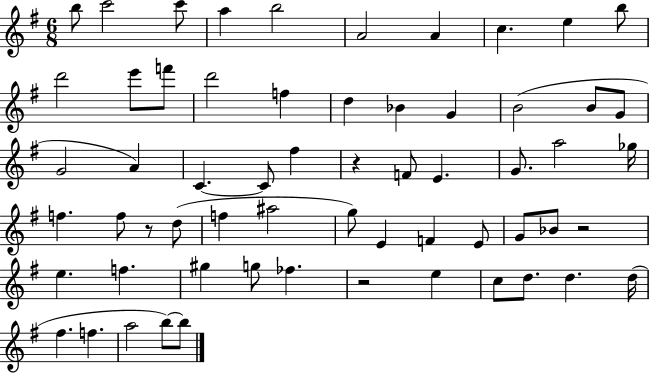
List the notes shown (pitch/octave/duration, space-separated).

B5/e C6/h C6/e A5/q B5/h A4/h A4/q C5/q. E5/q B5/e D6/h E6/e F6/e D6/h F5/q D5/q Bb4/q G4/q B4/h B4/e G4/e G4/h A4/q C4/q. C4/e F#5/q R/q F4/e E4/q. G4/e. A5/h Gb5/s F5/q. F5/e R/e D5/e F5/q A#5/h G5/e E4/q F4/q E4/e G4/e Bb4/e R/h E5/q. F5/q. G#5/q G5/e Fb5/q. R/h E5/q C5/e D5/e. D5/q. D5/s F#5/q. F5/q. A5/h B5/e B5/e